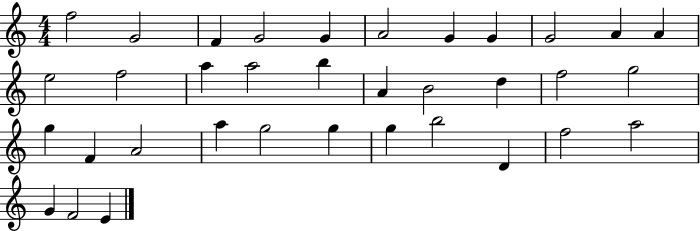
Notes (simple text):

F5/h G4/h F4/q G4/h G4/q A4/h G4/q G4/q G4/h A4/q A4/q E5/h F5/h A5/q A5/h B5/q A4/q B4/h D5/q F5/h G5/h G5/q F4/q A4/h A5/q G5/h G5/q G5/q B5/h D4/q F5/h A5/h G4/q F4/h E4/q